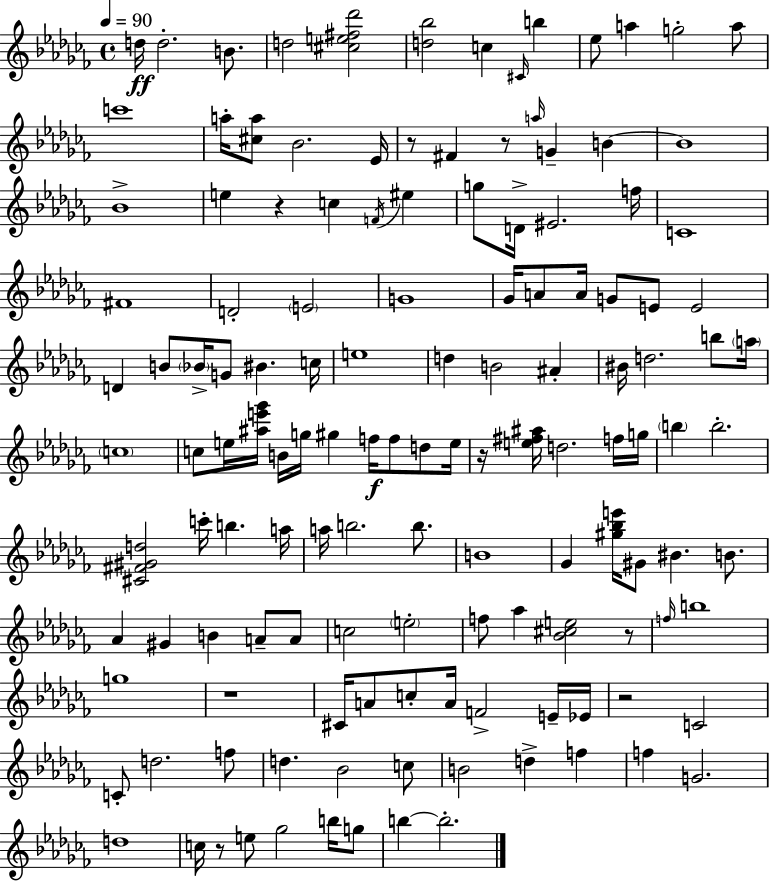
{
  \clef treble
  \time 4/4
  \defaultTimeSignature
  \key aes \minor
  \tempo 4 = 90
  d''16\ff d''2.-. b'8. | d''2 <cis'' e'' fis'' des'''>2 | <d'' bes''>2 c''4 \grace { cis'16 } b''4 | ees''8 a''4 g''2-. a''8 | \break c'''1 | a''16-. <cis'' a''>8 bes'2. ees'16 | r8 fis'4 r8 \grace { a''16 } g'4-- b'4~ | b'1 | \break bes'1-> | e''4 r4 c''4 \acciaccatura { f'16 } eis''4 | g''8 d'16-> eis'2. f''16 | c'1 | \break fis'1 | d'2-. \parenthesize e'2 | g'1 | ges'16 a'8 a'16 g'8 e'8 e'2 | \break d'4 b'8 \parenthesize bes'16-> g'8 bis'4. c''16 | e''1 | d''4 b'2 ais'4-. | bis'16 d''2. b''8 \parenthesize a''16 | \break \parenthesize c''1 | c''8 e''16 <ais'' e''' ges'''>16 b'16 g''16 gis''4 f''16\f f''8 d''8 e''16 | r16 <e'' fis'' ais''>16 d''2. f''16 g''16 | \parenthesize b''4 b''2.-. | \break <cis' fis' gis' d''>2 c'''16-. b''4. a''16 | a''16 b''2. b''8. | b'1 | ges'4 <gis'' bes'' e'''>16 gis'8 bis'4. b'8. | \break aes'4 gis'4 b'4 a'8-- a'8 | c''2 \parenthesize e''2-. | f''8 aes''4 <bes' cis'' e''>2 r8 | \grace { f''16 } b''1 | \break g''1 | r1 | cis'16 a'8 c''8-. a'16 f'2-> e'16-- ees'16 | r2 c'2 | \break c'8-. d''2. f''8 | d''4. bes'2 c''8 | b'2 d''4-> f''4 | f''4 g'2. | \break d''1 | c''16 r8 e''8 ges''2 b''16 g''8 | b''4~ b''2.-. | \bar "|."
}